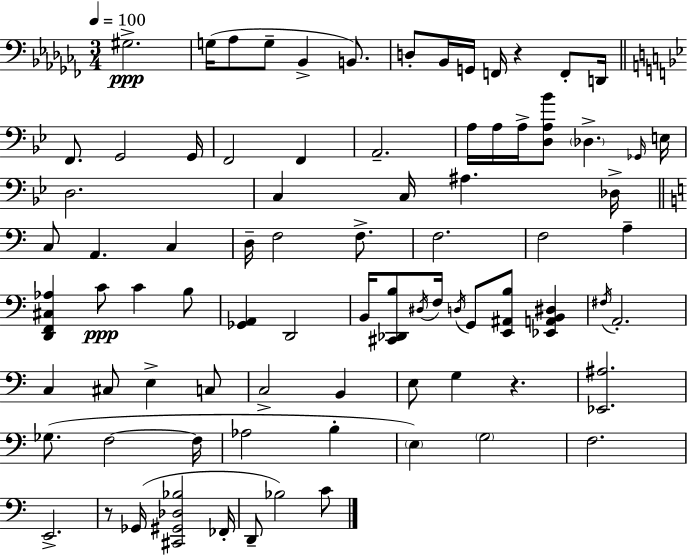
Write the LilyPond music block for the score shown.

{
  \clef bass
  \numericTimeSignature
  \time 3/4
  \key aes \minor
  \tempo 4 = 100
  gis2.->\ppp | g16( aes8 g8-- bes,4-> b,8.) | d8-. bes,16 g,16 f,16 r4 f,8-. d,16 | \bar "||" \break \key g \minor f,8. g,2 g,16 | f,2 f,4 | a,2.-- | a16 a16 a16-> <d a bes'>8 \parenthesize des4.-> \grace { ges,16 } e16 | \break d2. | c4 c16 ais4. des16-> | \bar "||" \break \key a \minor c8 a,4. c4 | d16-- f2 f8.-> | f2. | f2 a4-- | \break <d, f, cis aes>4 c'8\ppp c'4 b8 | <ges, a,>4 d,2 | b,16 <cis, des, b>8 \acciaccatura { dis16 } f16 \acciaccatura { d16 } g,8 <e, ais, b>8 <ees, a, b, dis>4 | \acciaccatura { fis16 } a,2.-. | \break c4 cis8 e4-> c8 | c2-> b,4 | e8 g4 r4. | <ees, ais>2. | \break ges8.( f2~ f16 | aes2 b4-. | \parenthesize e4) \parenthesize g2 | f2. | \break e,2.-> | r8 ges,16( <cis, gis, des bes>2 fes,16-. | d,8-- bes2) c'8 | \bar "|."
}